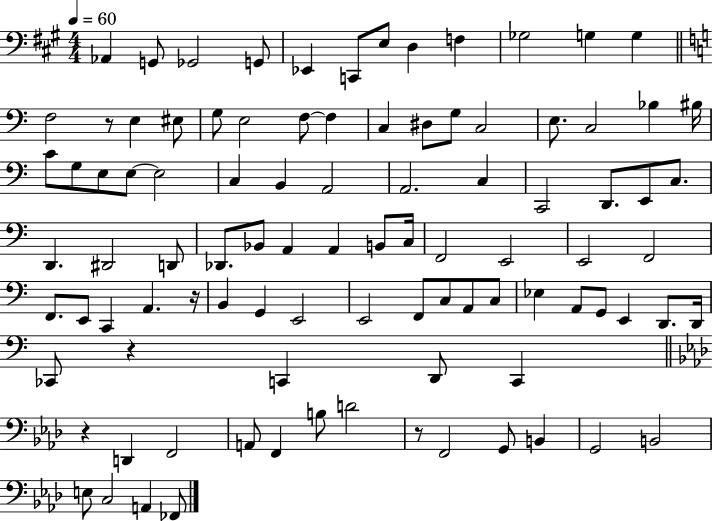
{
  \clef bass
  \numericTimeSignature
  \time 4/4
  \key a \major
  \tempo 4 = 60
  aes,4 g,8 ges,2 g,8 | ees,4 c,8 e8 d4 f4 | ges2 g4 g4 | \bar "||" \break \key c \major f2 r8 e4 eis8 | g8 e2 f8~ f4 | c4 dis8 g8 c2 | e8. c2 bes4 bis16 | \break c'8 g8 e8 e8~ e2 | c4 b,4 a,2 | a,2. c4 | c,2 d,8. e,8 c8. | \break d,4. dis,2 d,8 | des,8. bes,8 a,4 a,4 b,8 c16 | f,2 e,2 | e,2 f,2 | \break f,8. e,8 c,4 a,4. r16 | b,4 g,4 e,2 | e,2 f,8 c8 a,8 c8 | ees4 a,8 g,8 e,4 d,8. d,16 | \break ces,8 r4 c,4 d,8 c,4 | \bar "||" \break \key f \minor r4 d,4 f,2 | a,8 f,4 b8 d'2 | r8 f,2 g,8 b,4 | g,2 b,2 | \break e8 c2 a,4 fes,8 | \bar "|."
}